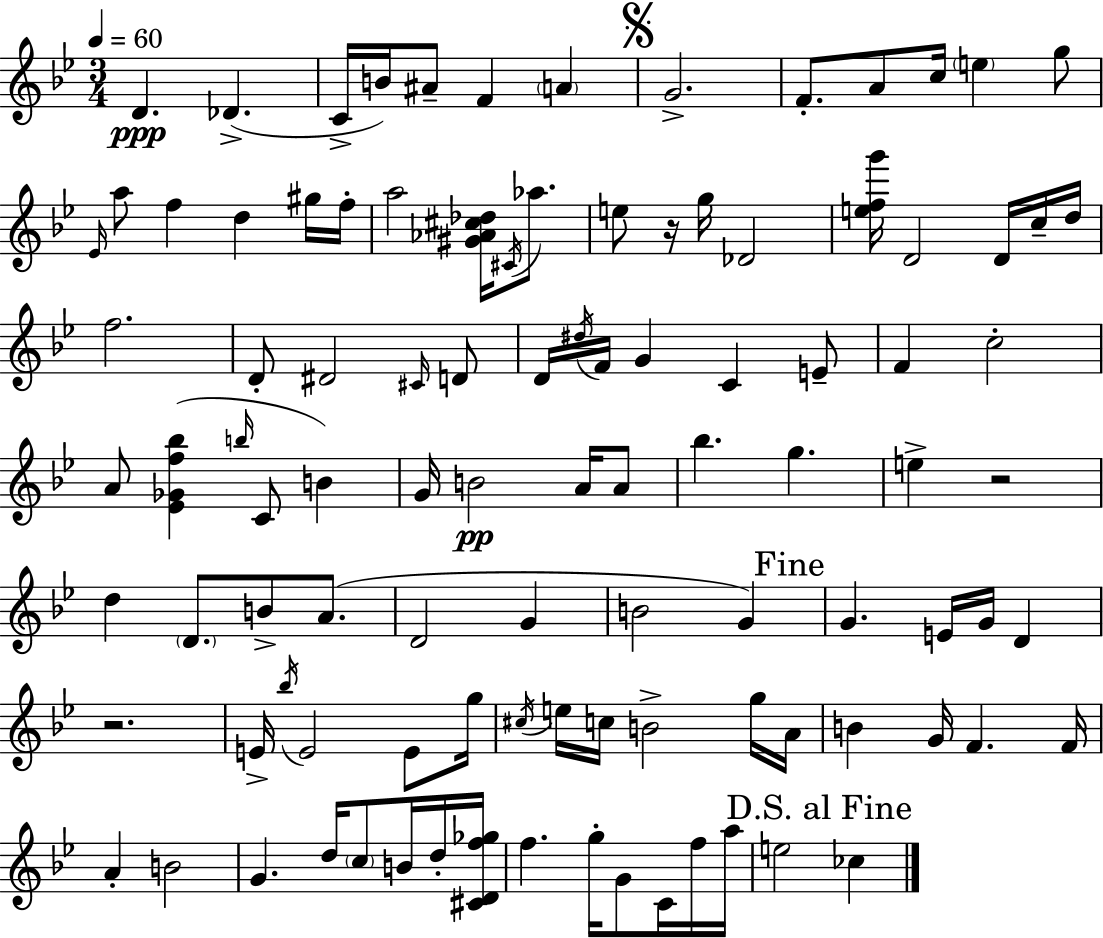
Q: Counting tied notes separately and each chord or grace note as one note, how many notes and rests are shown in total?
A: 102